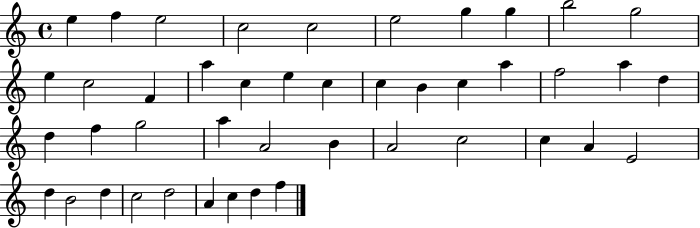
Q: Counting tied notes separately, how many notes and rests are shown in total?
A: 44